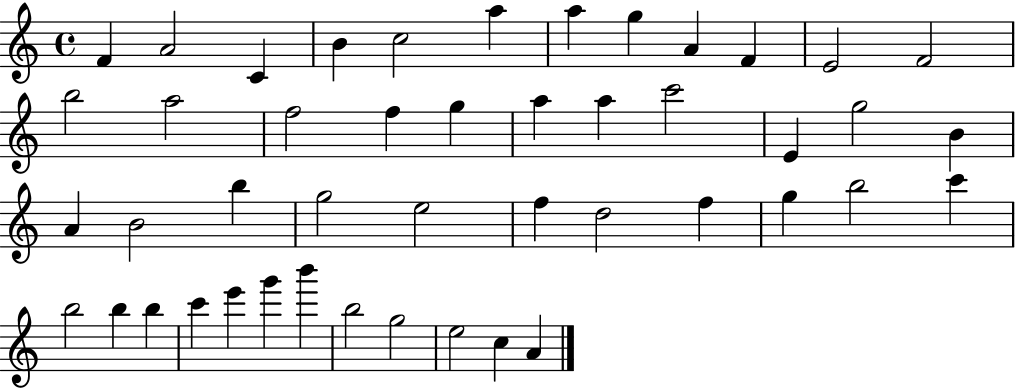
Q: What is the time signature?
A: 4/4